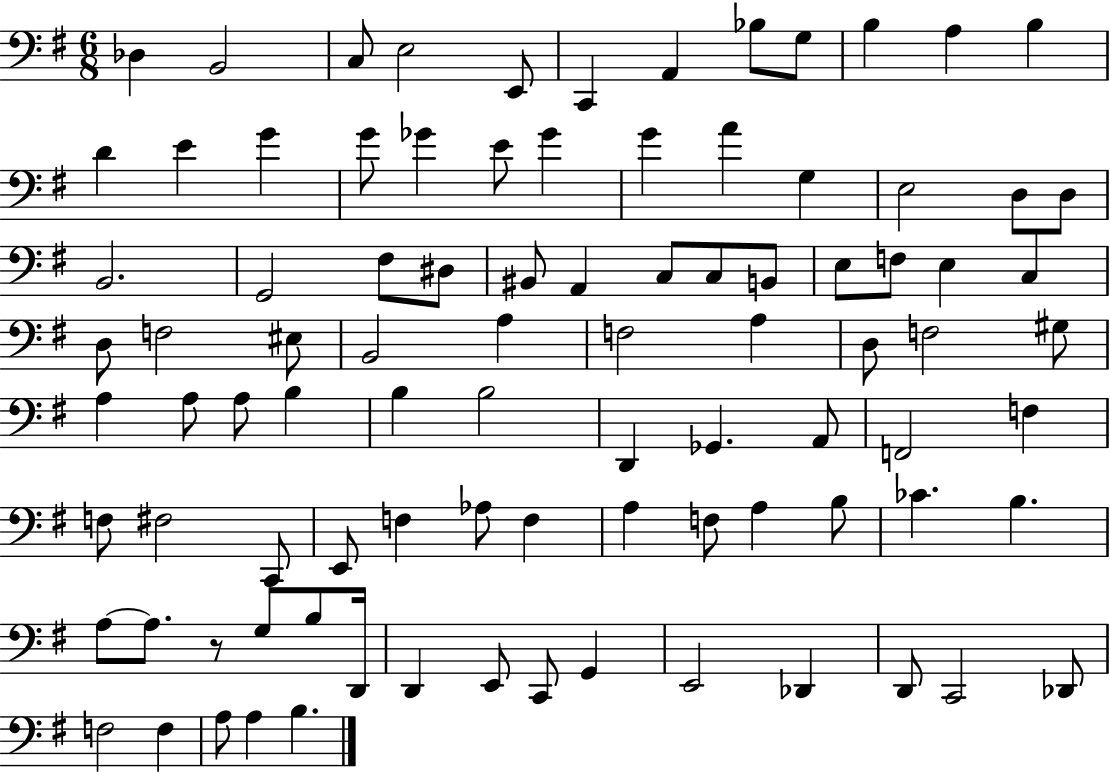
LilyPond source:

{
  \clef bass
  \numericTimeSignature
  \time 6/8
  \key g \major
  des4 b,2 | c8 e2 e,8 | c,4 a,4 bes8 g8 | b4 a4 b4 | \break d'4 e'4 g'4 | g'8 ges'4 e'8 ges'4 | g'4 a'4 g4 | e2 d8 d8 | \break b,2. | g,2 fis8 dis8 | bis,8 a,4 c8 c8 b,8 | e8 f8 e4 c4 | \break d8 f2 eis8 | b,2 a4 | f2 a4 | d8 f2 gis8 | \break a4 a8 a8 b4 | b4 b2 | d,4 ges,4. a,8 | f,2 f4 | \break f8 fis2 c,8 | e,8 f4 aes8 f4 | a4 f8 a4 b8 | ces'4. b4. | \break a8~ a8. r8 g8 b8 d,16 | d,4 e,8 c,8 g,4 | e,2 des,4 | d,8 c,2 des,8 | \break f2 f4 | a8 a4 b4. | \bar "|."
}